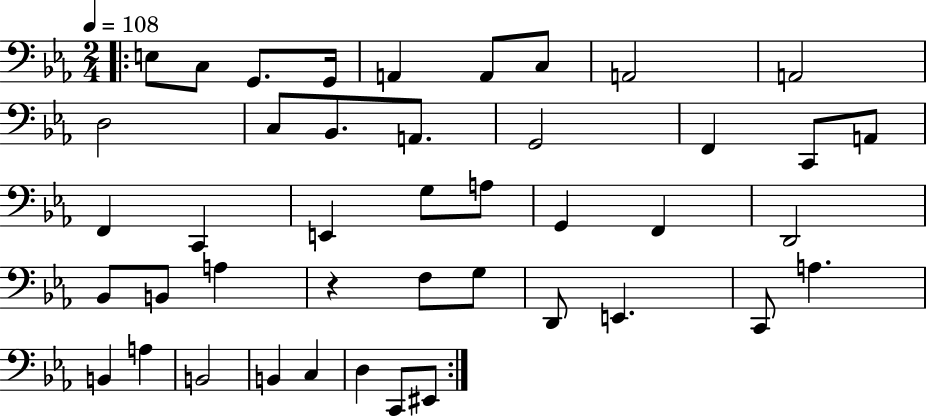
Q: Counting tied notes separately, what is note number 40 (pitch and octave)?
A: D3